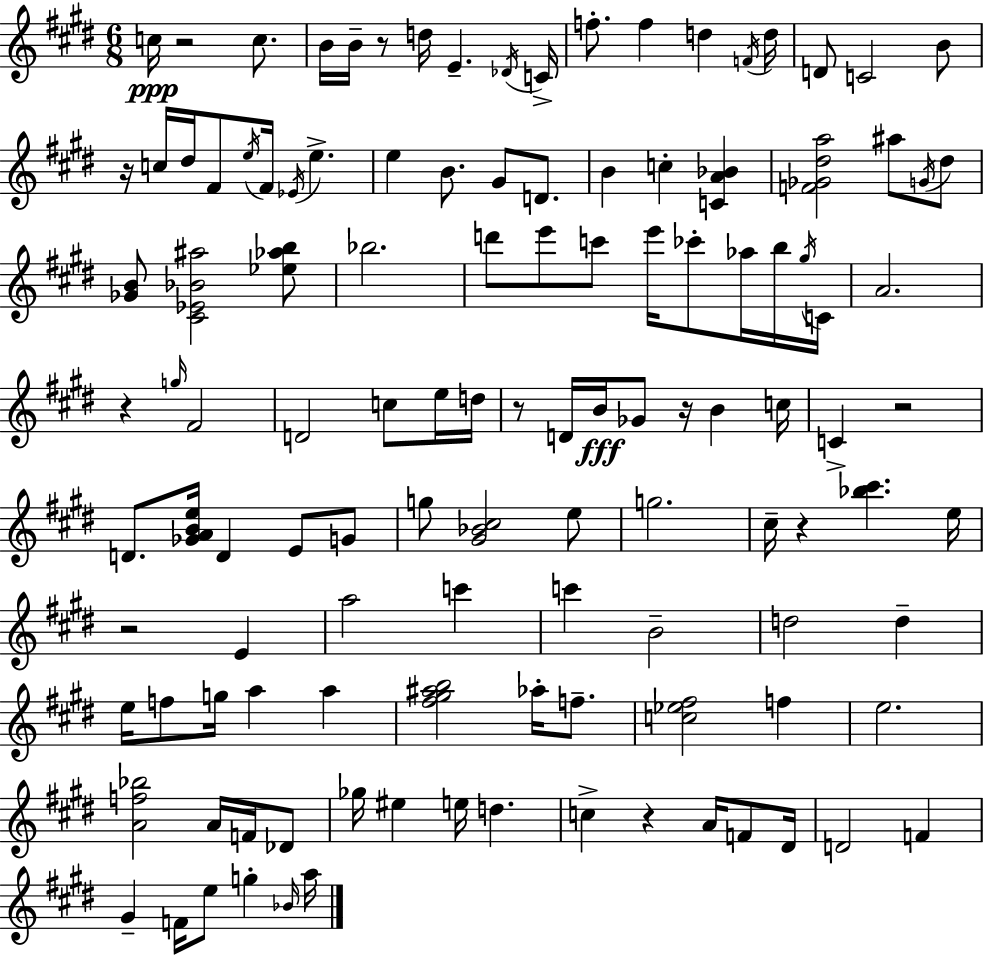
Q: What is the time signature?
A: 6/8